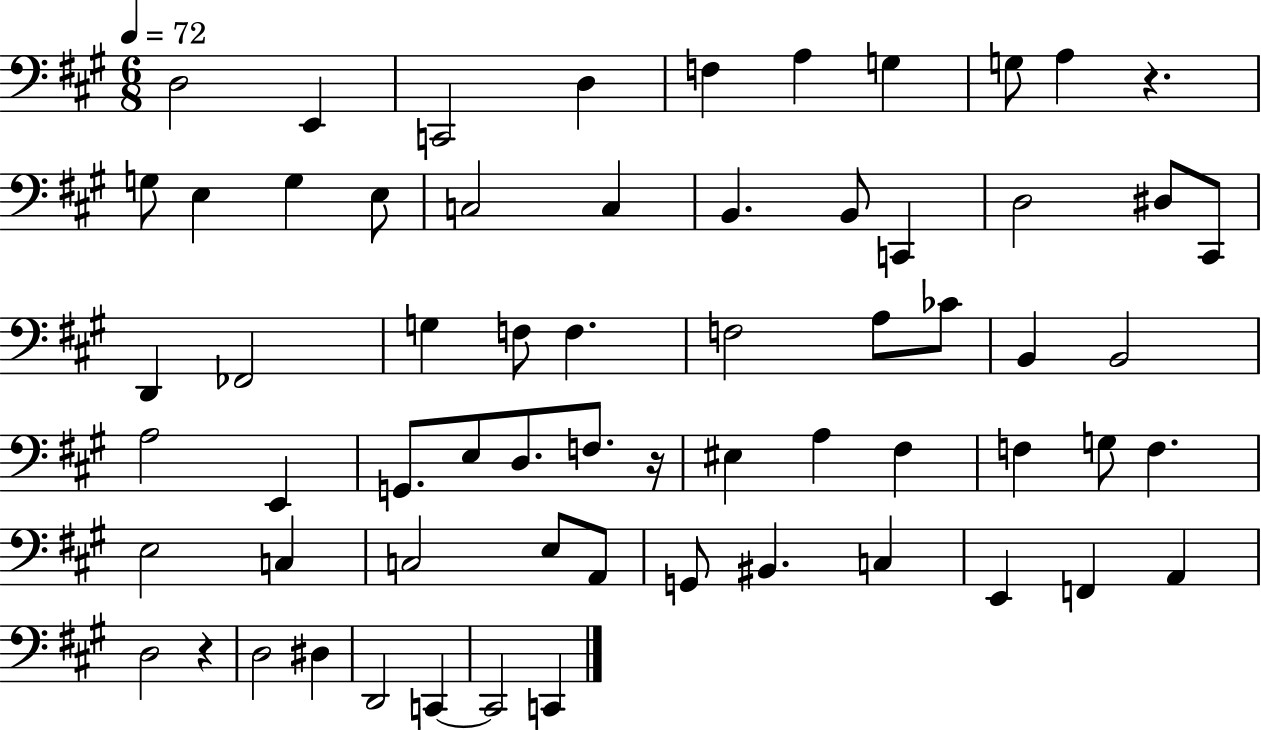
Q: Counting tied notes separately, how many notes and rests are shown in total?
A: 64